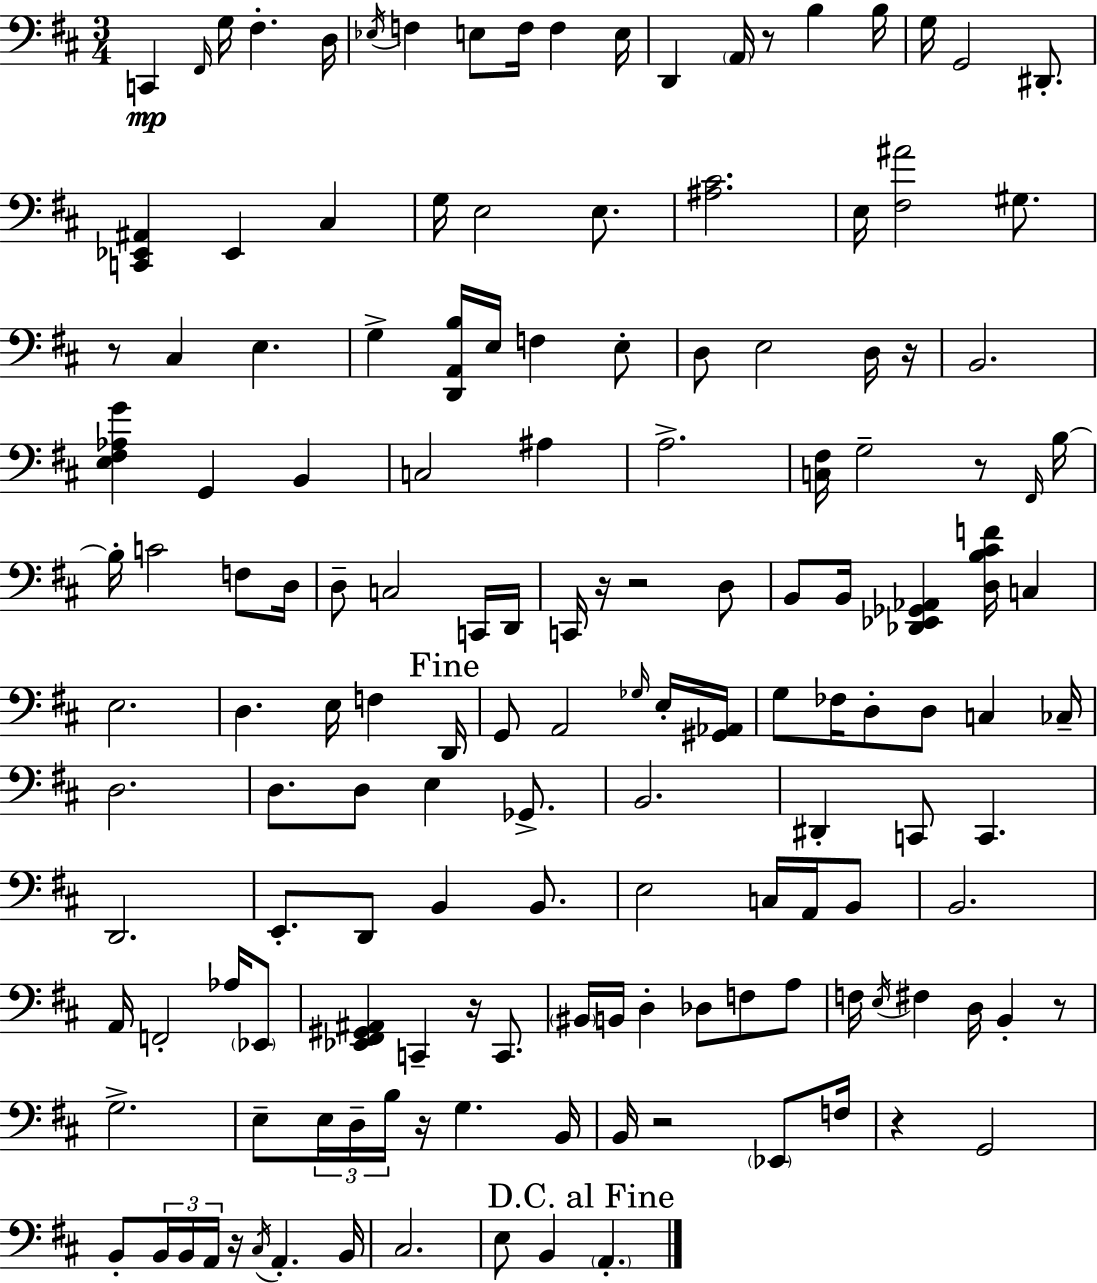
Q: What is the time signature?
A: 3/4